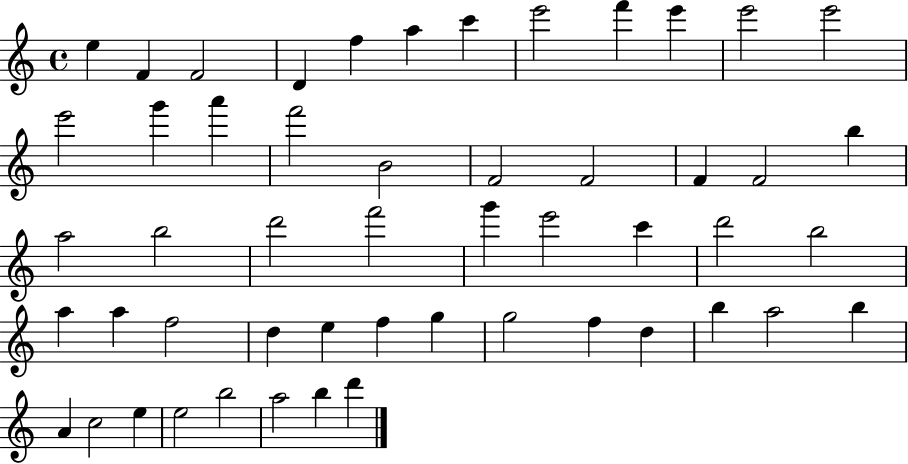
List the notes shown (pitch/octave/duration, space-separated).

E5/q F4/q F4/h D4/q F5/q A5/q C6/q E6/h F6/q E6/q E6/h E6/h E6/h G6/q A6/q F6/h B4/h F4/h F4/h F4/q F4/h B5/q A5/h B5/h D6/h F6/h G6/q E6/h C6/q D6/h B5/h A5/q A5/q F5/h D5/q E5/q F5/q G5/q G5/h F5/q D5/q B5/q A5/h B5/q A4/q C5/h E5/q E5/h B5/h A5/h B5/q D6/q